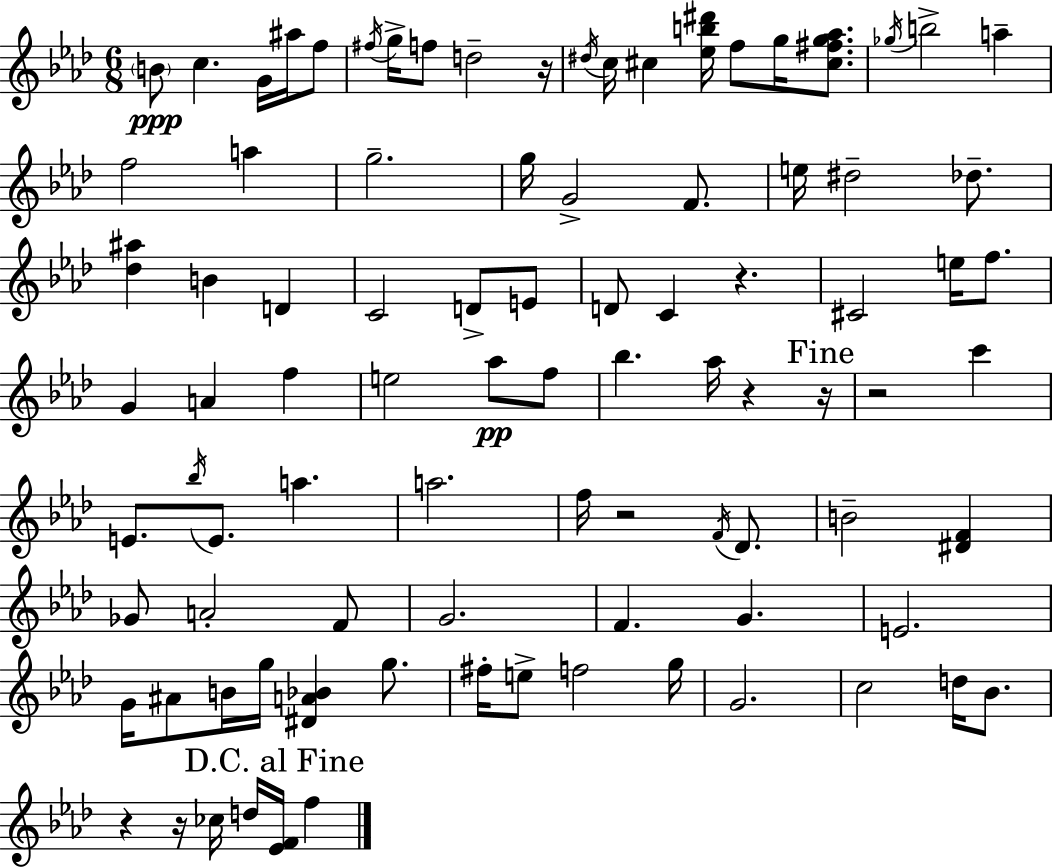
X:1
T:
M:6/8
L:1/8
K:Ab
!ppp!=B c3 G/2 ^a/2 f | {/^f/2} !accent!g/2 =f !tenuto!=d4 z/2 | {/^d/2} c/2 ^c2 [e=b^d']/2 f g/2 [^c^fga]3/2 | {/_g/2} !accent!=b4 !tenuto!=a2 |
f4 =a2 | !tenuto!g6 | g/2 !accent!G4 F3/2 | =e/2 !tenuto!^d4 !tenuto!_d3/2 |
[d^a]2 =B2 =D2 | C4 !accent!=D =E | =D C2 z3 | ^C4 =e/2 f3/2 |
G2 =A2 f2 | =e4 !pp!a f | b3 a/2 z2 z/2 "^Fine"| z4 c'2 |
=E3/2 {/b/2} =E3/2 =a3 | =a6 | f/2 z4 {/F/2} D3/2 | !tenuto!=B4 [^DF]2 |
_G .=A4 F | G6 | F3 G3 | =E6 |
G/2 ^A =B/2 g/2 [^D=A_B]2 g3/2 | .^f/2 !accent!=e =f4 g/2 | G6 | c4 =d/2 B3/2 |
z2 z/2 _c/2 =d/2 [EF]/2 f2 "^D.C. al Fine"|]